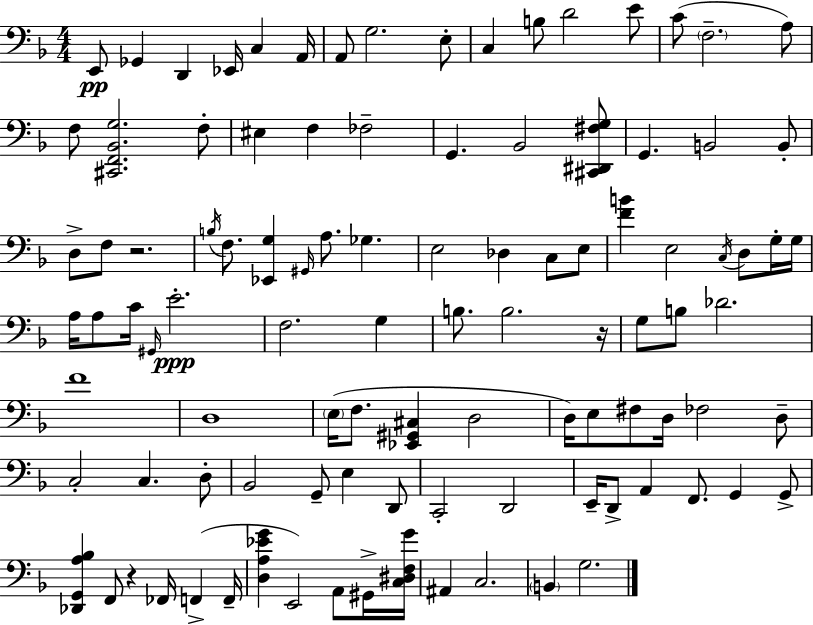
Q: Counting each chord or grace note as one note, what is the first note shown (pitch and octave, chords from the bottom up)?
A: E2